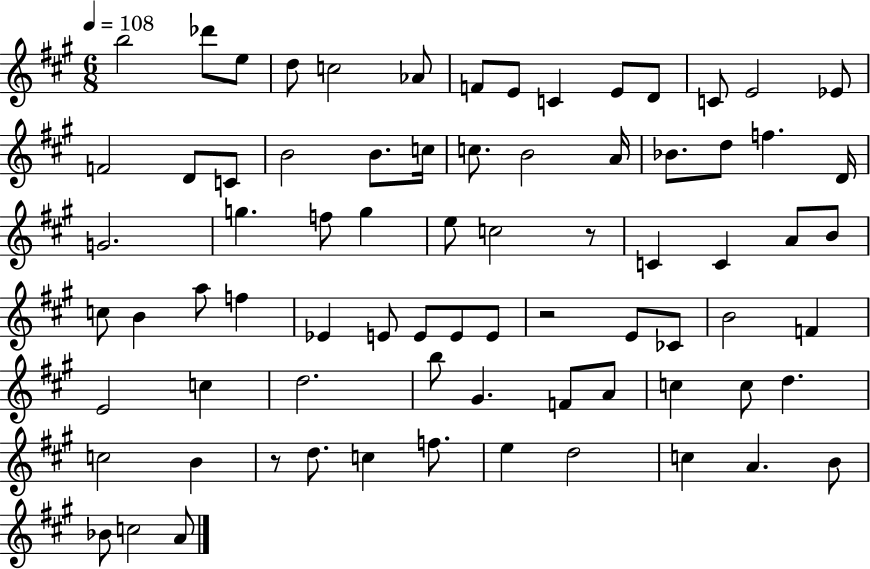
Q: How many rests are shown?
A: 3